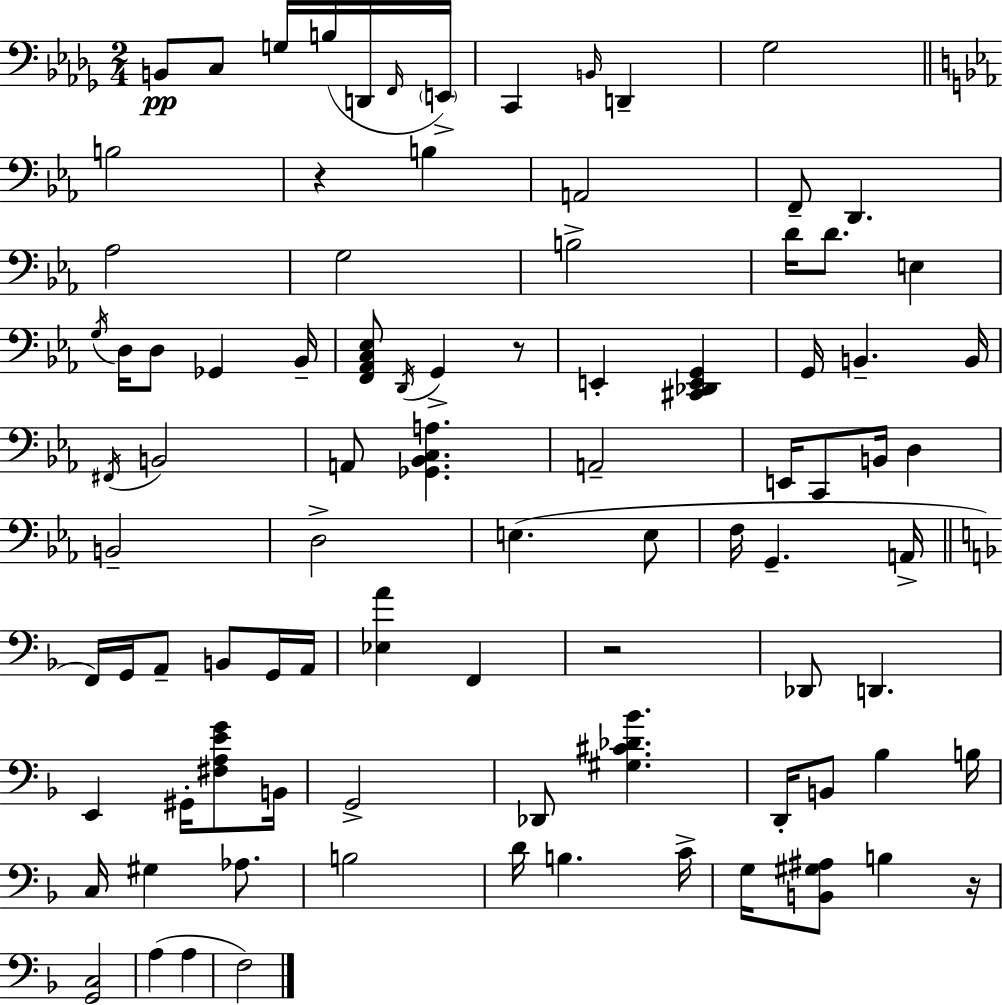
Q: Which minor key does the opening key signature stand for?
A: Bb minor